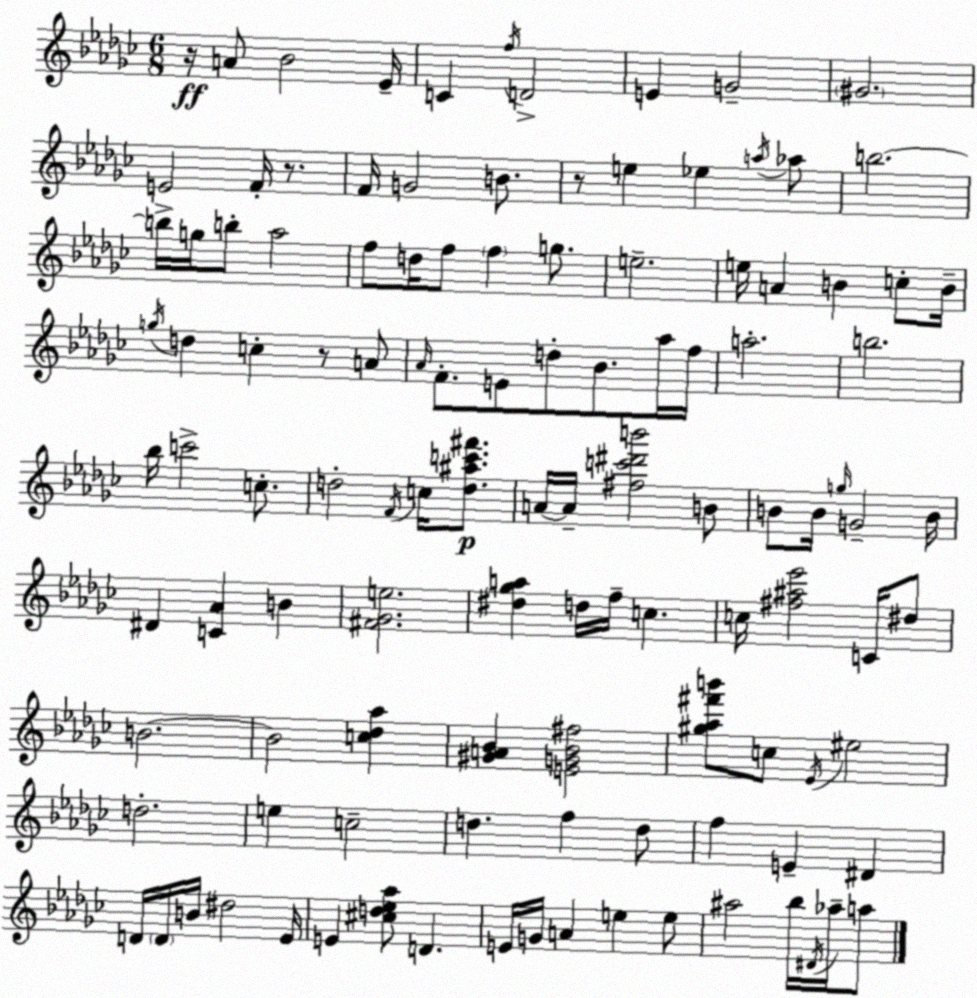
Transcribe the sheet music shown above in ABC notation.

X:1
T:
M:6/8
L:1/8
K:Ebm
!ff!z/2 =A B4 !tenuto!E/2 | =C2 {/f/2} !accent!=D4 | =E2 !tenuto!=G4 | ^G6 |
=E4 .F/2 z3/2 | F/2 =G4 =B3/2 | z =e2 _e2 {/=a/2} _a | =b6- |
!accent!=b/2 =g/2 .=b a4 | f =d/2 f f2 =g3/2 | !tenuto!=e6 | =e/2 =A2 =B2 .=c !tenuto!=B/2 |
{/=g/2} =d2 .=c2 z =A | {A/2} .F3/2 =E .=d B3/2 a/2 f/2 | .=a6 | =b6 |
b/2 !accent!=c'4 .=c3/2 | .=d4 {/F/2} =c/2 !p![=d^a=c'^f']3/2 | =A/2- !tenuto!=A/2 [^f=c'^d'=b']4 =B | =B =B/2 {=g/2} !tenuto!=G4 =B/2 |
^D2 [=CA]2 =B2 | [^FG=e]6 | [^dg=a]2 =d/2 !tenuto!f/2 =c3 | =c/2 [^f^ae']4 =C/2 ^d |
=B6- | =B4 [=cda]2 | [^G=AB]2 [=E=GB^f]4 | [^ga^f'=b'] =c {/E/2} ^e4 |
.=d6 | =e2 !tenuto!=c4 | =d3 f2 =d | f2 !tenuto!=E2 ^D2 |
=D/2 =D/2 =B/2 ^d4 E/2 | =E2 [^c=d_ea] =D3 | =E/2 =G/2 =A2 =e2 =e | ^a4 b/2 {/^D/2} !tenuto!_a/2 =a |]